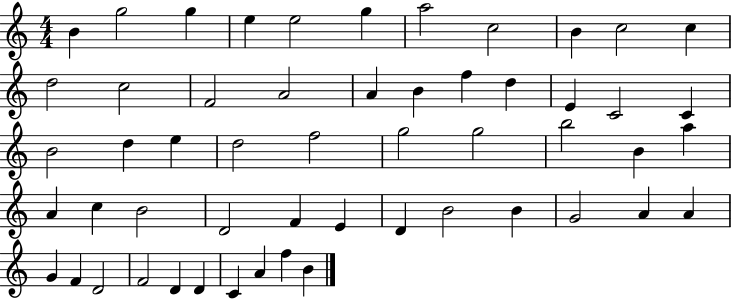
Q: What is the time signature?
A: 4/4